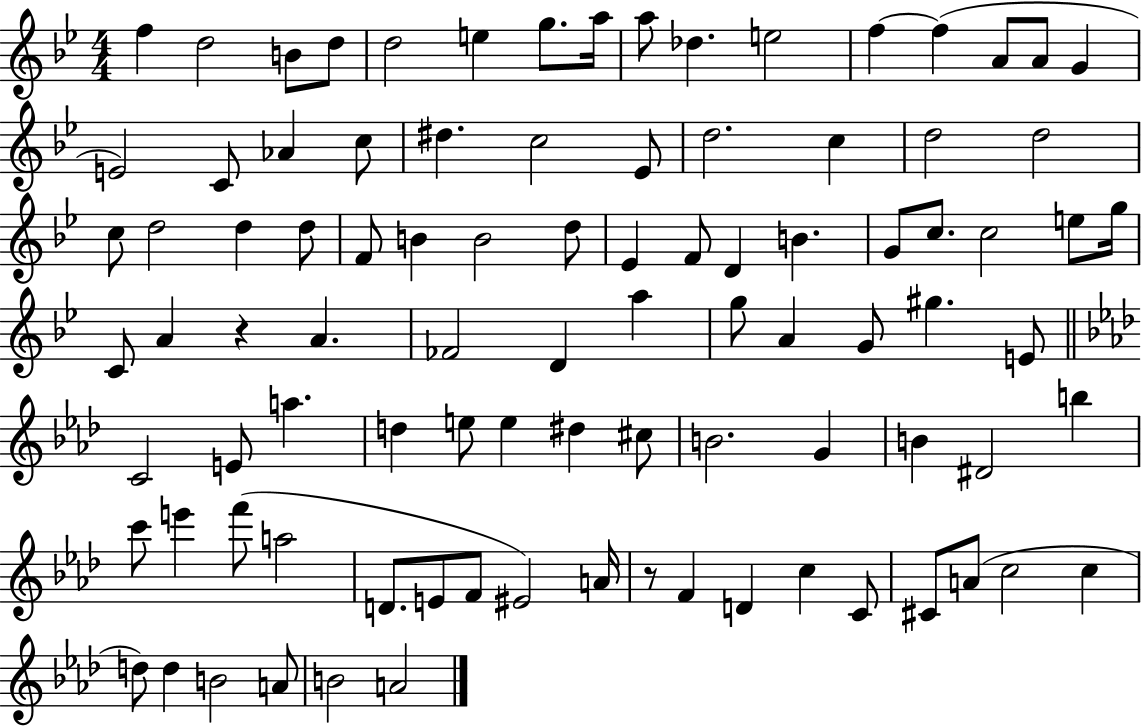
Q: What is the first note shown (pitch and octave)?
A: F5